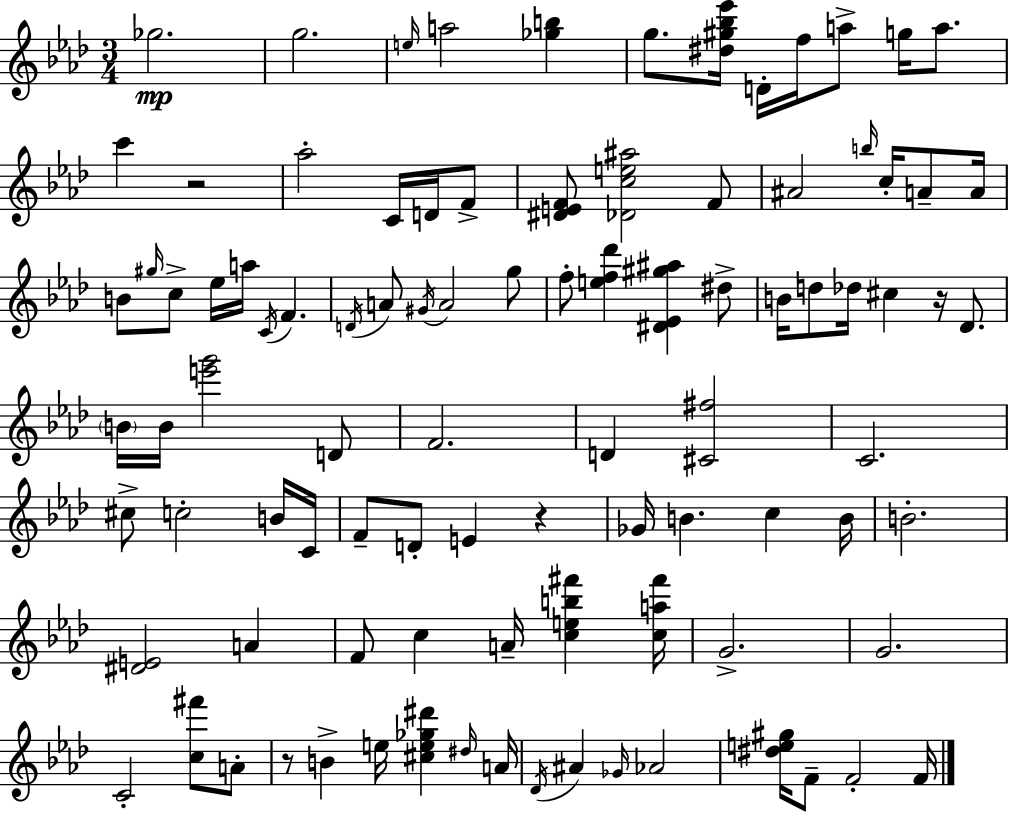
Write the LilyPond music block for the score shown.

{
  \clef treble
  \numericTimeSignature
  \time 3/4
  \key f \minor
  ges''2.\mp | g''2. | \grace { e''16 } a''2 <ges'' b''>4 | g''8. <dis'' gis'' bes'' ees'''>16 d'16-. f''16 a''8-> g''16 a''8. | \break c'''4 r2 | aes''2-. c'16 d'16 f'8-> | <dis' e' f'>8 <des' c'' e'' ais''>2 f'8 | ais'2 \grace { b''16 } c''16-. a'8-- a'16 | \break b'8 \grace { gis''16 } c''8-> ees''16 a''16 \acciaccatura { c'16 } f'4. | \acciaccatura { d'16 } a'8 \acciaccatura { gis'16 } a'2 g''8 | f''8-. <e'' f'' des'''>4 <dis' ees' gis'' ais''>4 dis''8-> | b'16 d''8 des''16 cis''4 r16 des'8. | \break \parenthesize b'16 b'16 <e''' g'''>2 d'8 | f'2. | d'4 <cis' fis''>2 | c'2. | \break cis''8-> c''2-. b'16 c'16 | f'8-- d'8-. e'4 r4 | ges'16 b'4. c''4 b'16 | b'2.-. | \break <dis' e'>2 a'4 | f'8 c''4 a'16-- <c'' e'' b'' fis'''>4 <c'' a'' fis'''>16 | g'2.-> | g'2. | \break c'2-. <c'' fis'''>8 a'8-. | r8 b'4-> e''16 <cis'' e'' ges'' dis'''>4 \grace { dis''16 } a'16 | \acciaccatura { des'16 } ais'4 \grace { ges'16 } aes'2 | <dis'' e'' gis''>16 f'8-- f'2-. f'16 | \break \bar "|."
}